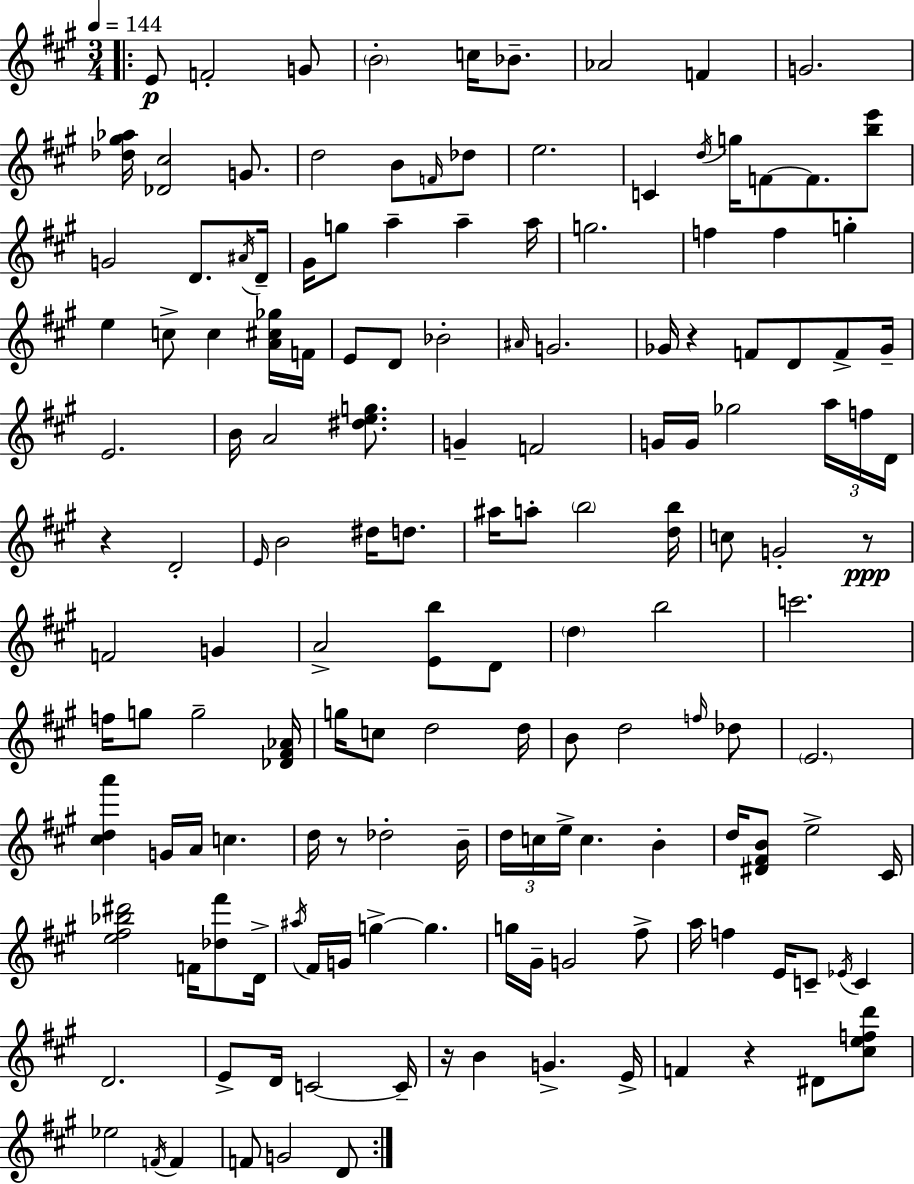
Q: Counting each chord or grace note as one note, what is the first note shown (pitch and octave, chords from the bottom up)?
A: E4